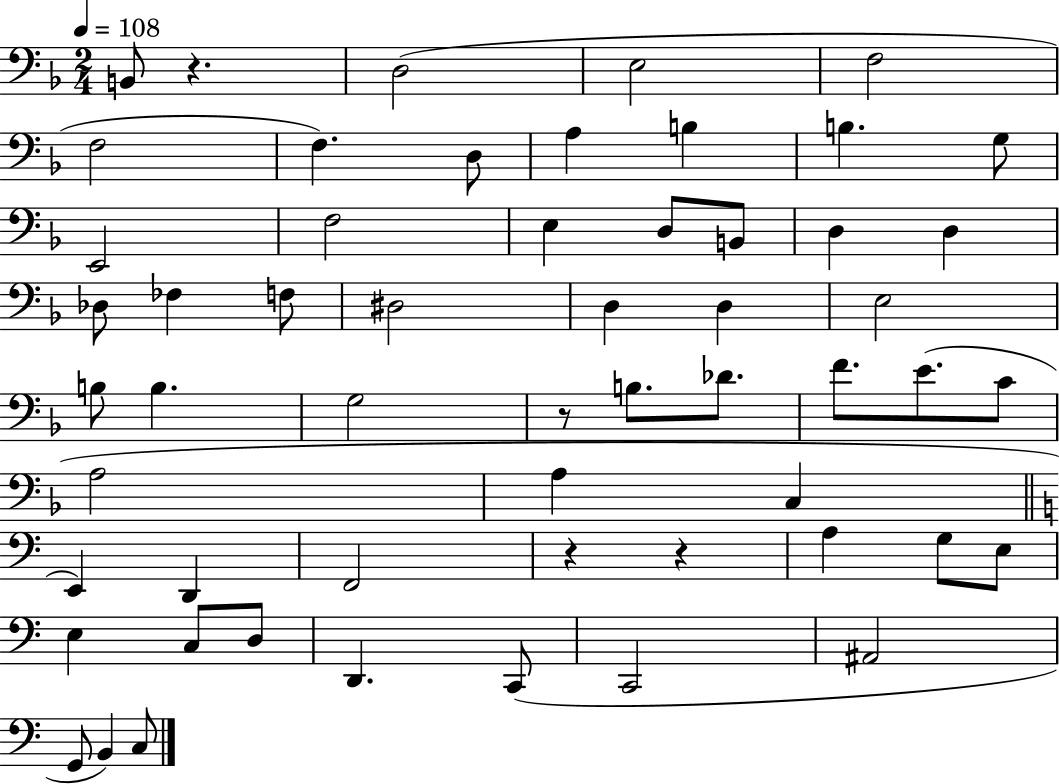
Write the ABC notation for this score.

X:1
T:
M:2/4
L:1/8
Q:1/4=108
K:F clef=bass
=B,, z3 | (D,4 | E,4 | F,4 |
F,4 | F,3) D, | A,2 =B,2 | =B,3 G, |
E,,4 | F,4 | E,2 D, =B,, | D,2 D,2 |
_D, _F,2 =F, | ^D,4 | D,2 D,2 | E,4 |
=B, =B,3 | G,4 | z =B,3/2 _D3/2 | F3/2 (E3/2 C |
A,4 | A,2 C,2 ||
K:C clef=bass
E,,2) D,,2 | F,,4 | z2 z2 | A,2 G, E, |
E,2 C, D, | D,,3 (C,, | C,,4 | ^A,,4 |
G,, B,,2) C, |]